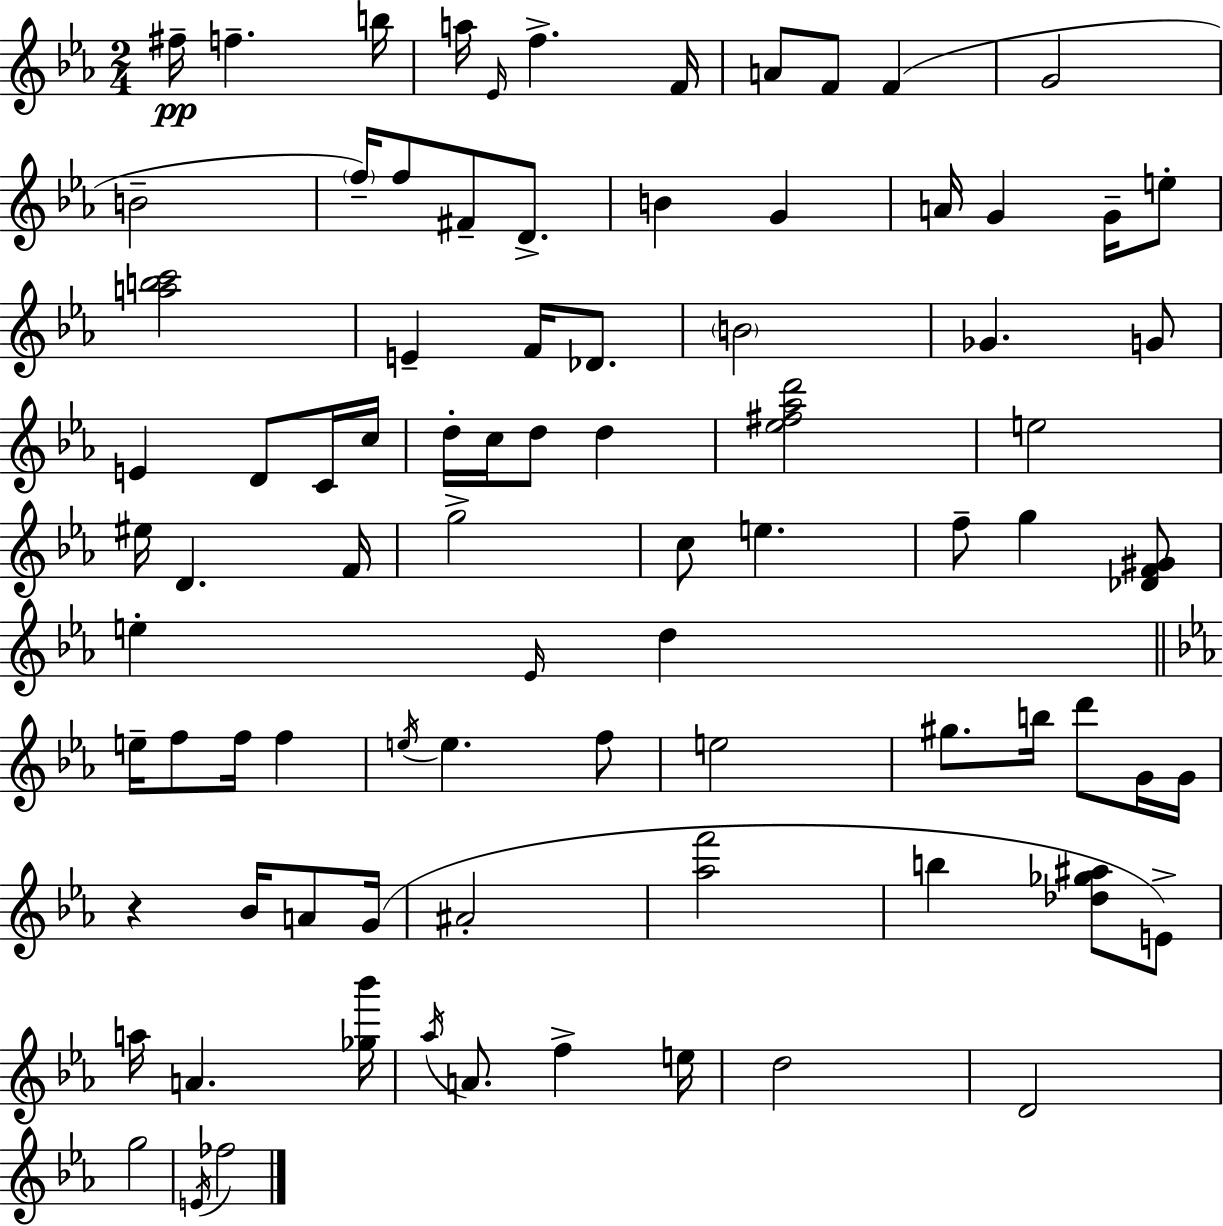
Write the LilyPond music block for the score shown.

{
  \clef treble
  \numericTimeSignature
  \time 2/4
  \key ees \major
  fis''16--\pp f''4.-- b''16 | a''16 \grace { ees'16 } f''4.-> f'16 | a'8 f'8 f'4( | g'2 | \break b'2-- | \parenthesize f''16--) f''8 fis'8-- d'8.-> | b'4 g'4 | a'16 g'4 g'16-- e''8-. | \break <a'' b'' c'''>2 | e'4-- f'16 des'8. | \parenthesize b'2 | ges'4. g'8 | \break e'4 d'8 c'16 c''16 | d''16-. c''16 d''8 d''4 | <ees'' fis'' aes'' d'''>2 | e''2 | \break eis''16 d'4. f'16 | g''2-> | c''8 e''4. | f''8-- g''4 <des' f' gis'>8 | \break e''4-. \grace { ees'16 } d''4 | \bar "||" \break \key c \minor e''16-- f''8 f''16 f''4 | \acciaccatura { e''16 } e''4. f''8 | e''2 | gis''8. b''16 d'''8 g'16 g'16 | \break r4 bes'16 a'8 g'16( | ais'2-. | <aes'' f'''>2 | b''4 <des'' ges'' ais''>8 e'8->) | \break a''16 a'4. <ges'' bes'''>16 | \acciaccatura { aes''16 } a'8. f''4-> e''16 | d''2 | d'2 | \break g''2 | \acciaccatura { e'16 } fes''2 | \bar "|."
}